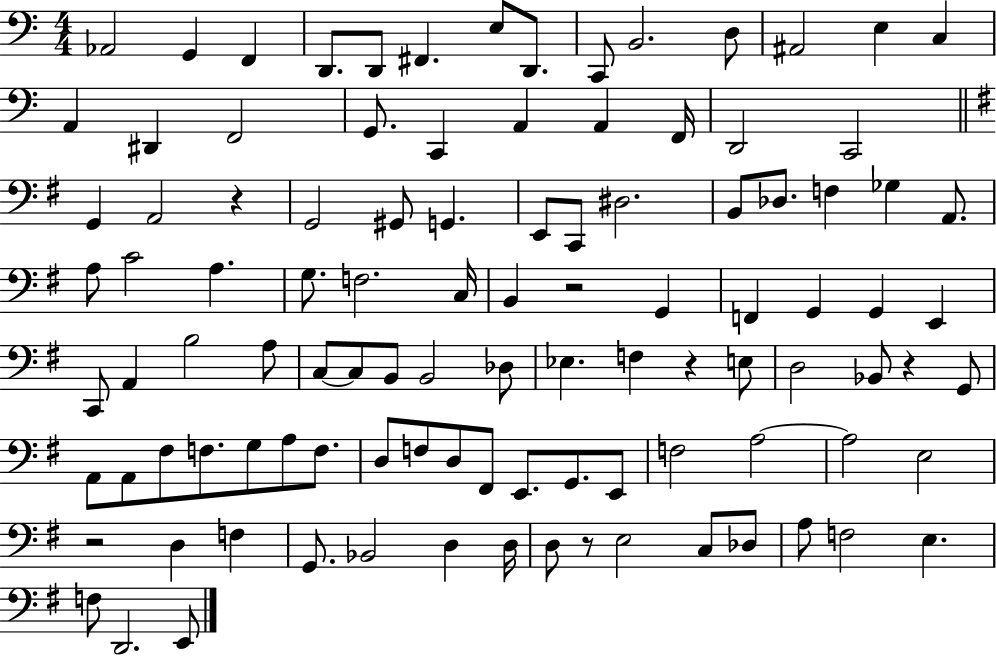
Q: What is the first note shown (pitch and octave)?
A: Ab2